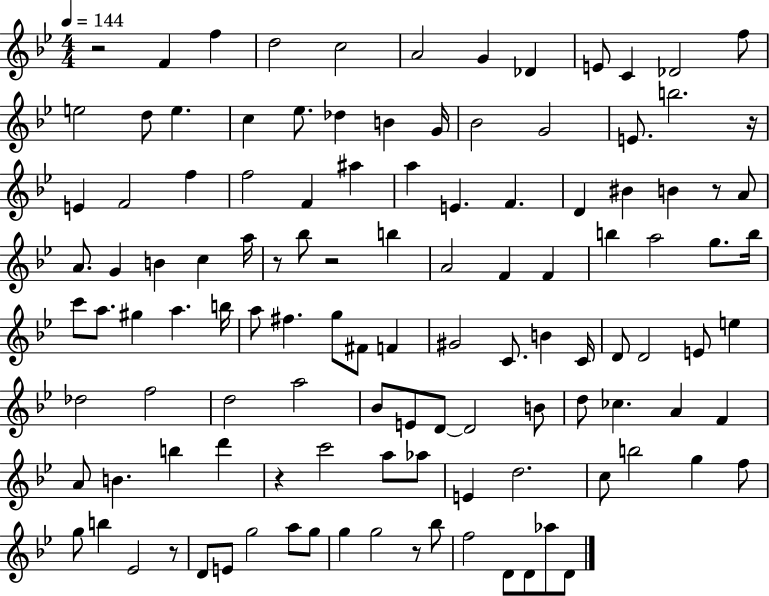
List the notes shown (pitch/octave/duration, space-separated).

R/h F4/q F5/q D5/h C5/h A4/h G4/q Db4/q E4/e C4/q Db4/h F5/e E5/h D5/e E5/q. C5/q Eb5/e. Db5/q B4/q G4/s Bb4/h G4/h E4/e. B5/h. R/s E4/q F4/h F5/q F5/h F4/q A#5/q A5/q E4/q. F4/q. D4/q B#4/q B4/q R/e A4/e A4/e. G4/q B4/q C5/q A5/s R/e Bb5/e R/h B5/q A4/h F4/q F4/q B5/q A5/h G5/e. B5/s C6/e A5/e. G#5/q A5/q. B5/s A5/e F#5/q. G5/e F#4/e F4/q G#4/h C4/e. B4/q C4/s D4/e D4/h E4/e E5/q Db5/h F5/h D5/h A5/h Bb4/e E4/e D4/e D4/h B4/e D5/e Cb5/q. A4/q F4/q A4/e B4/q. B5/q D6/q R/q C6/h A5/e Ab5/e E4/q D5/h. C5/e B5/h G5/q F5/e G5/e B5/q Eb4/h R/e D4/e E4/e G5/h A5/e G5/e G5/q G5/h R/e Bb5/e F5/h D4/e D4/e Ab5/e D4/e